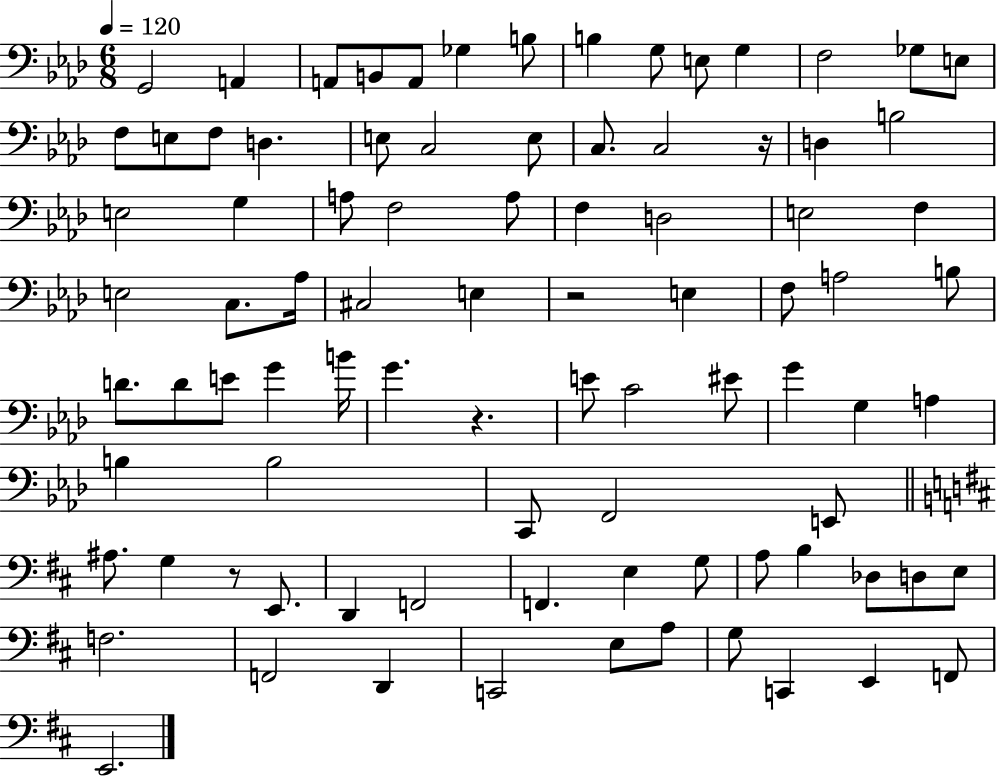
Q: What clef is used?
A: bass